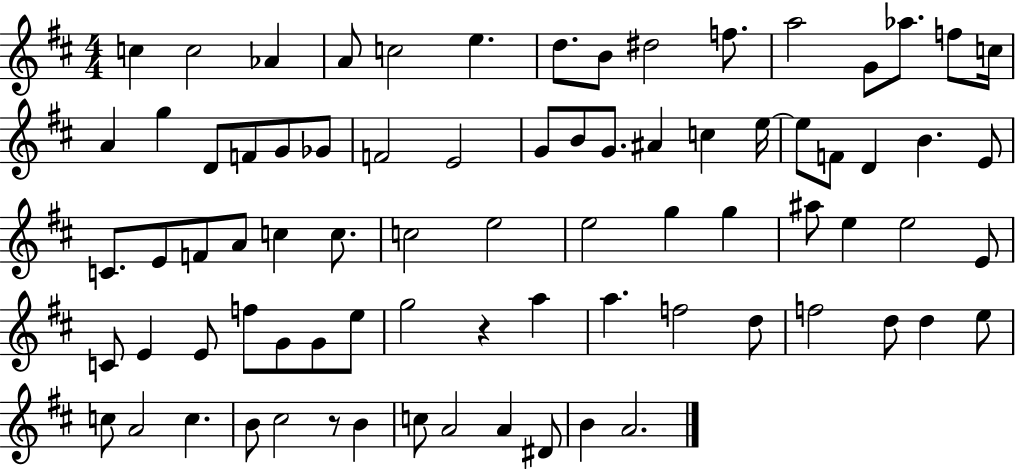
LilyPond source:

{
  \clef treble
  \numericTimeSignature
  \time 4/4
  \key d \major
  c''4 c''2 aes'4 | a'8 c''2 e''4. | d''8. b'8 dis''2 f''8. | a''2 g'8 aes''8. f''8 c''16 | \break a'4 g''4 d'8 f'8 g'8 ges'8 | f'2 e'2 | g'8 b'8 g'8. ais'4 c''4 e''16~ | e''8 f'8 d'4 b'4. e'8 | \break c'8. e'8 f'8 a'8 c''4 c''8. | c''2 e''2 | e''2 g''4 g''4 | ais''8 e''4 e''2 e'8 | \break c'8 e'4 e'8 f''8 g'8 g'8 e''8 | g''2 r4 a''4 | a''4. f''2 d''8 | f''2 d''8 d''4 e''8 | \break c''8 a'2 c''4. | b'8 cis''2 r8 b'4 | c''8 a'2 a'4 dis'8 | b'4 a'2. | \break \bar "|."
}